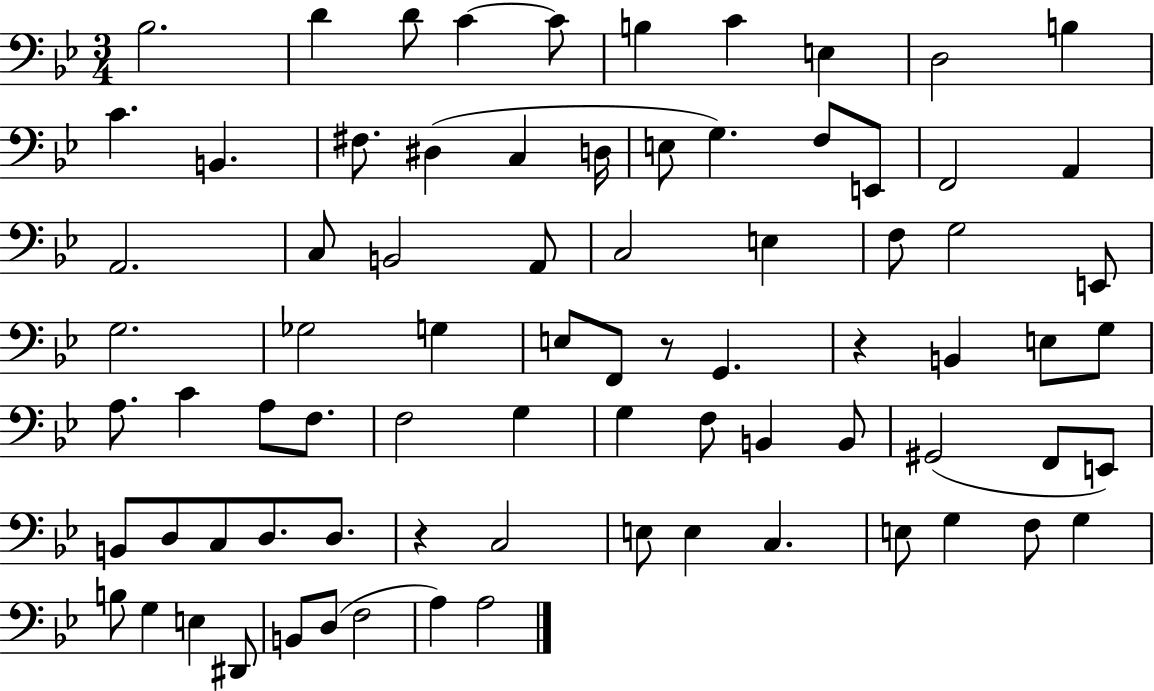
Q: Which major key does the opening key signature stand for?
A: Bb major